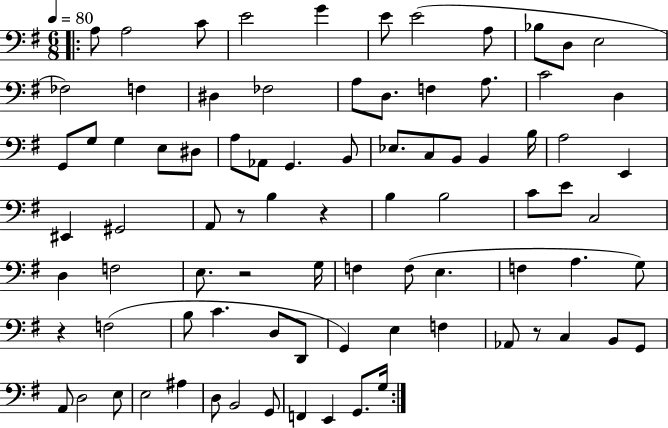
A3/e A3/h C4/e E4/h G4/q E4/e E4/h A3/e Bb3/e D3/e E3/h Fb3/h F3/q D#3/q Fb3/h A3/e D3/e. F3/q A3/e. C4/h D3/q G2/e G3/e G3/q E3/e D#3/e A3/e Ab2/e G2/q. B2/e Eb3/e. C3/e B2/e B2/q B3/s A3/h E2/q E#2/q G#2/h A2/e R/e B3/q R/q B3/q B3/h C4/e E4/e C3/h D3/q F3/h E3/e. R/h G3/s F3/q F3/e E3/q. F3/q A3/q. G3/e R/q F3/h B3/e C4/q. D3/e D2/e G2/q E3/q F3/q Ab2/e R/e C3/q B2/e G2/e A2/e D3/h E3/e E3/h A#3/q D3/e B2/h G2/e F2/q E2/q G2/e. G3/s